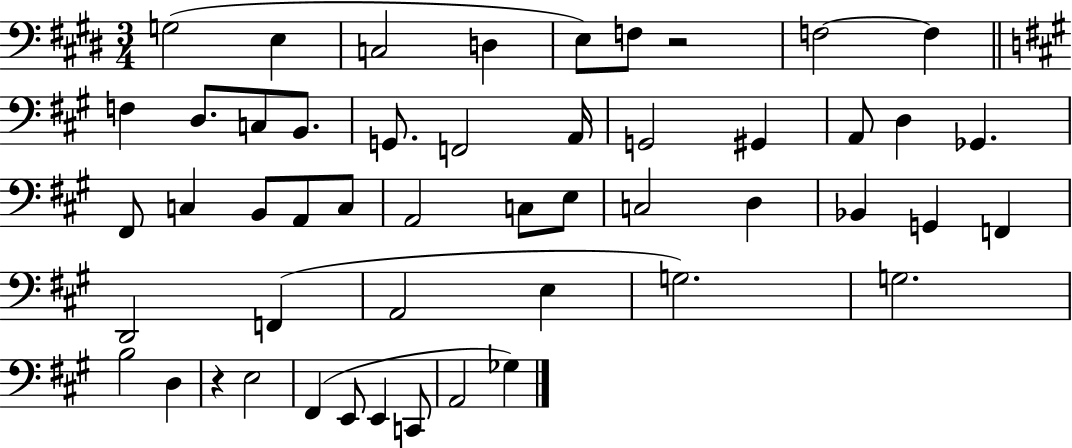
{
  \clef bass
  \numericTimeSignature
  \time 3/4
  \key e \major
  g2( e4 | c2 d4 | e8) f8 r2 | f2~ f4 | \break \bar "||" \break \key a \major f4 d8. c8 b,8. | g,8. f,2 a,16 | g,2 gis,4 | a,8 d4 ges,4. | \break fis,8 c4 b,8 a,8 c8 | a,2 c8 e8 | c2 d4 | bes,4 g,4 f,4 | \break d,2 f,4( | a,2 e4 | g2.) | g2. | \break b2 d4 | r4 e2 | fis,4( e,8 e,4 c,8 | a,2 ges4) | \break \bar "|."
}